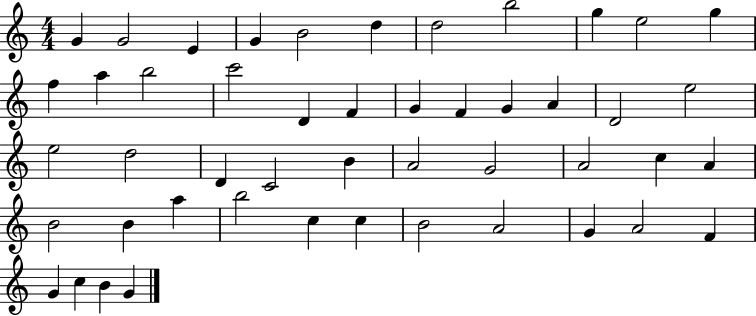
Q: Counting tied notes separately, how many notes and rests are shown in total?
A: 48